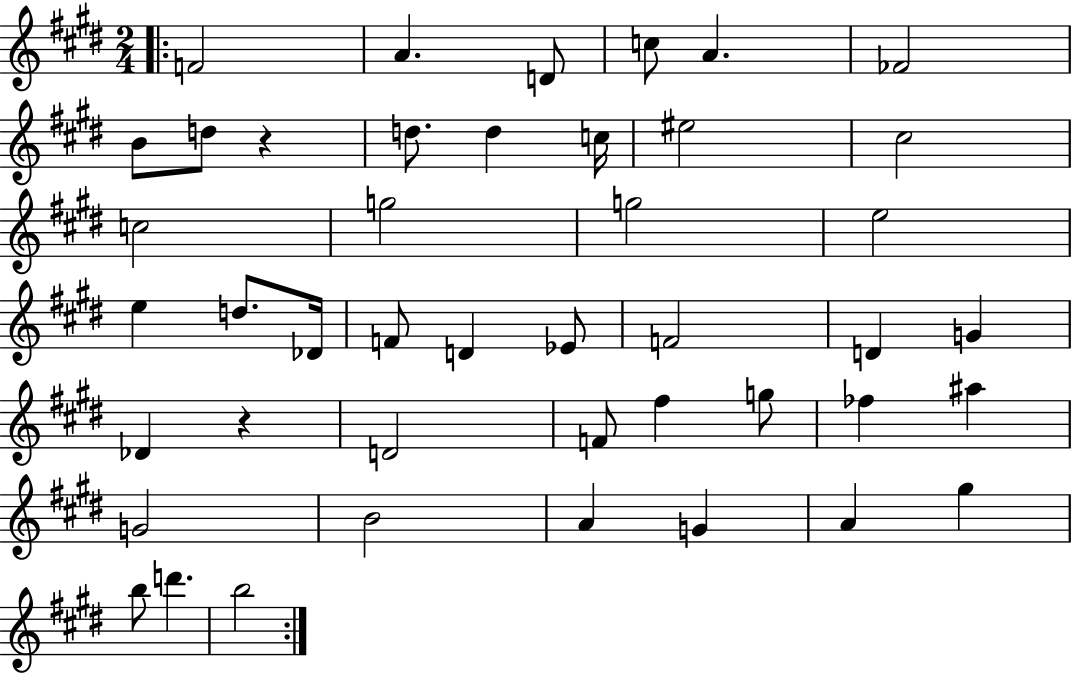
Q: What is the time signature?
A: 2/4